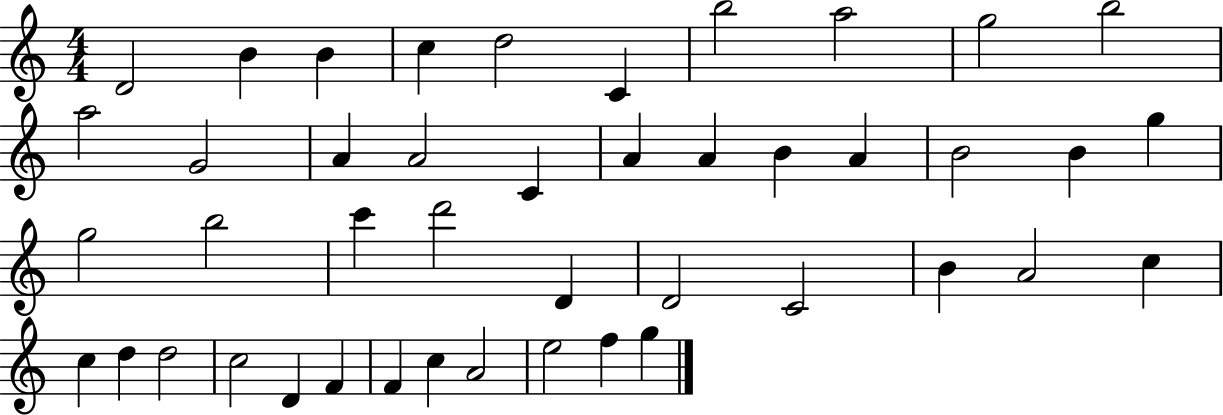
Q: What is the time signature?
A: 4/4